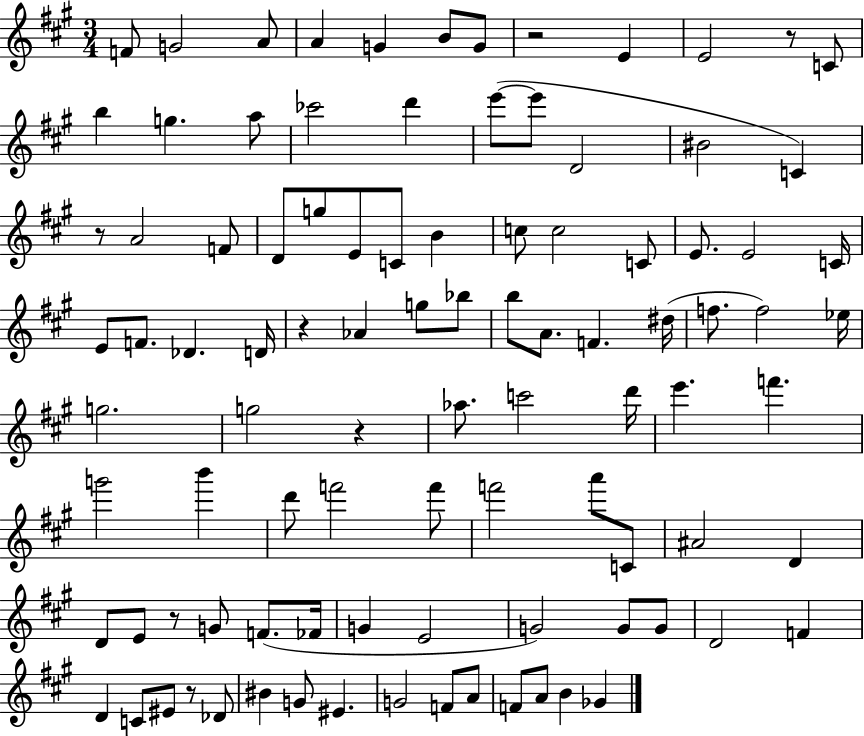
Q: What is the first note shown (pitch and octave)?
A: F4